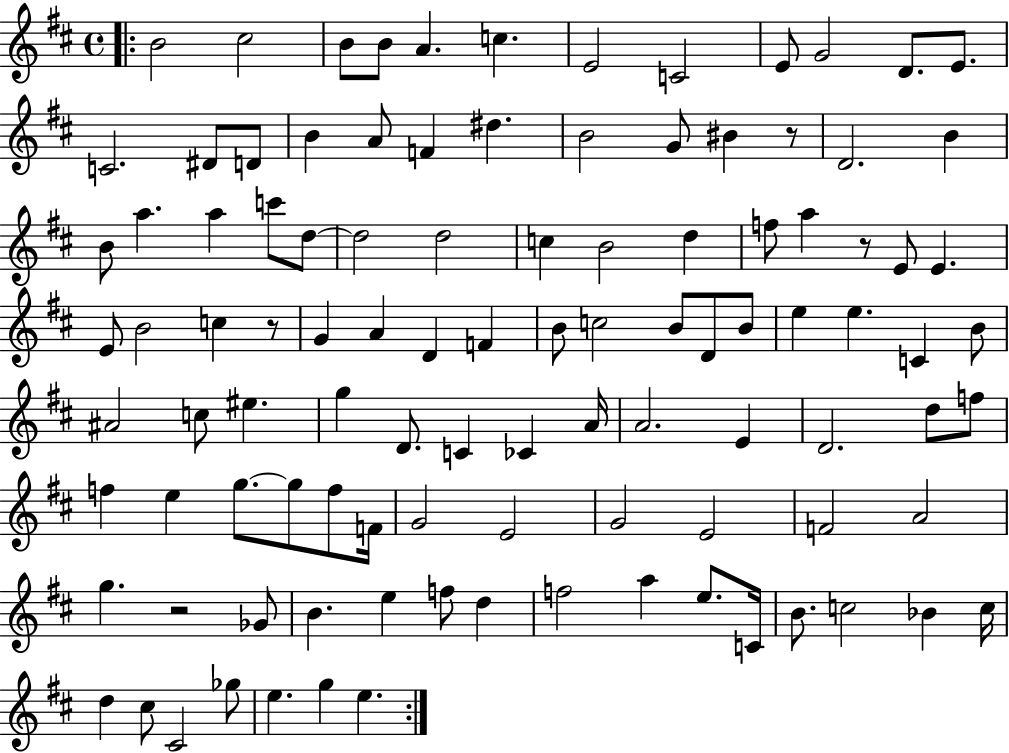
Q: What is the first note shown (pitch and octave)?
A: B4